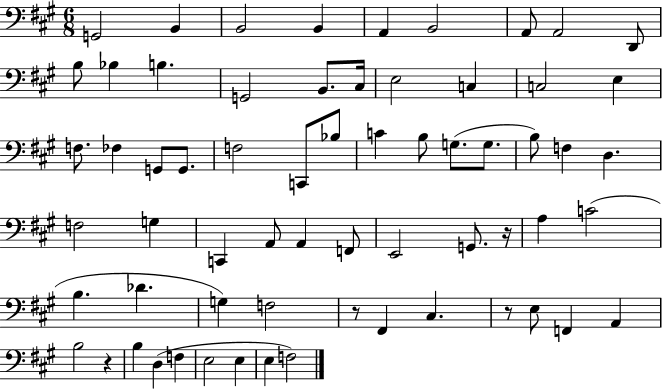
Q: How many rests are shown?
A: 4